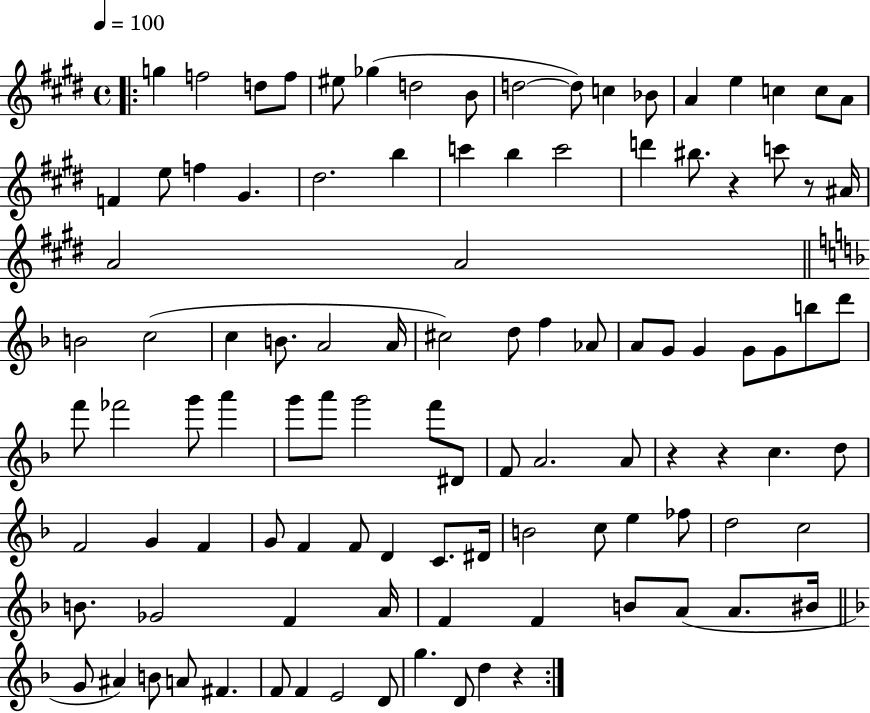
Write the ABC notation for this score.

X:1
T:
M:C
L:1/8
Q:1/4=100
K:E
|: =g2 =f4 =d =f | ^e (_g2 =d4 B | =d4- =d) =c2 _B | A2 e2 =c2 =c A |
=F2 e =f2 G3 | d6 b2 | =c'2 b2 =c'4 | =d'2 ^b3/2 z2 =c' z ^A/2 |
A4 A4 ||
K:Dm
=B4 (c4 | c2 =B3/2 A4 A/2 | ^c4) d f2 _A | A G G2 G G =b d' |
f' _f'4 g' a'2 | g' a' g'4 f' ^D | F A6 A | z2 z2 c3 d |
F4 G2 F2 | G F2 F D2 C3/2 ^D/2 | =B4 c e2 _f | d4 c4 |
=B3/2 _G4 F2 A/2 | F2 F2 =B (A A3/2 ^B/2 ||
K:Dm
G ^A2) =B =A ^F3 | F F2 E4 D | g3 D d2 z2 :|